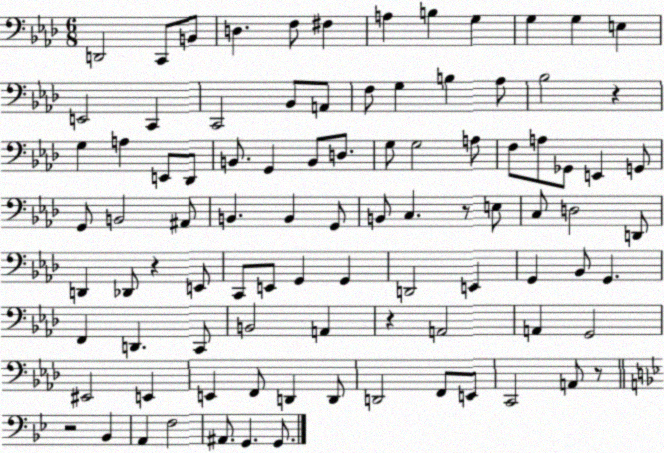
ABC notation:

X:1
T:
M:6/8
L:1/8
K:Ab clef=bass
=D,,4 C,, =B,, | =D,3 F, ^F,2 | =A,2 =B,2 G,2 | G,2 G,2 =E,2 |
=E,,4 C,,2 | C,,4 B,, =A,, | F, G,2 =B,2 A, | B,4 z2 |
G,2 =A,2 =E,, D,, | =B,,3/2 G,,2 =B,, =D,3/2 | G, G,4 =A, | F, =A, _G,, =E,,2 =G,, |
G,, =B,,4 ^A,, | =B,,3 =B,,2 G,, | =B,, C,3 z =E, | C, =D,4 =D,, |
=D,,2 _D,, z2 =E,, | C,, =E,, G,,2 G,,2 | =D,,4 =E,,2 | G,,2 B,, G,,3 |
F,,2 =D,,3 C,, | =B,,4 =A,,2 | z2 =A,,4 | =A,,2 G,,4 |
^E,,4 =E,,2 | =E,,2 F,, =D,,2 =D,, | =D,,4 F,, =E,, | C,,4 =A,, z ||
K:Bb clef=bass
z4 B,,2 | A,,2 F,4 | ^A,,3/2 G,,3 G,,3/2 |]